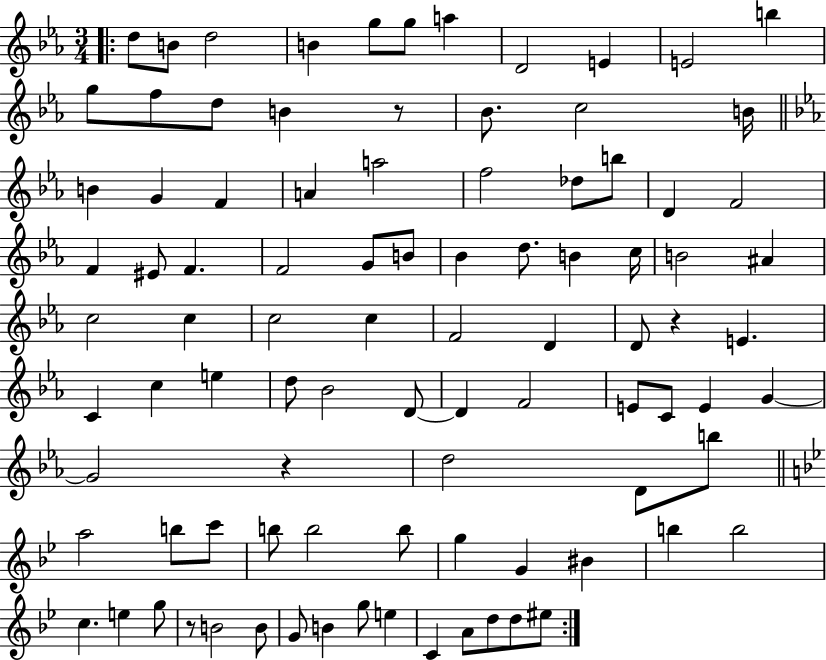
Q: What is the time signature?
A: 3/4